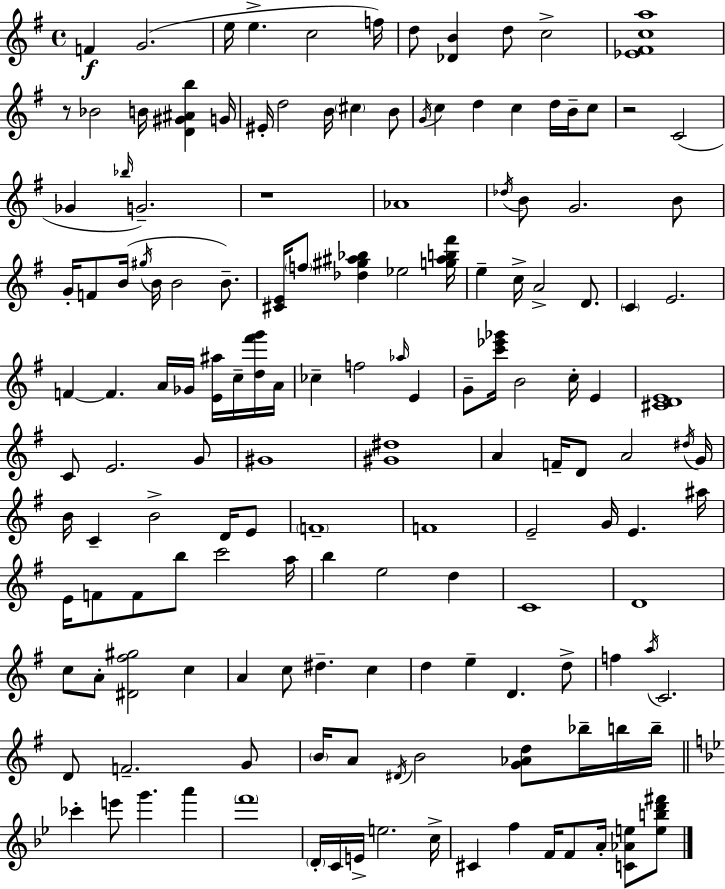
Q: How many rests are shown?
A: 3